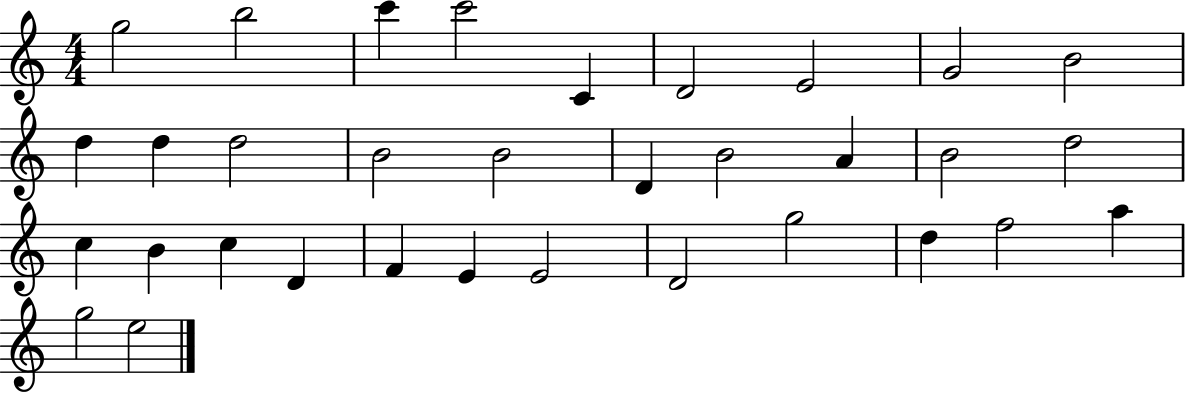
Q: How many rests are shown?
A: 0